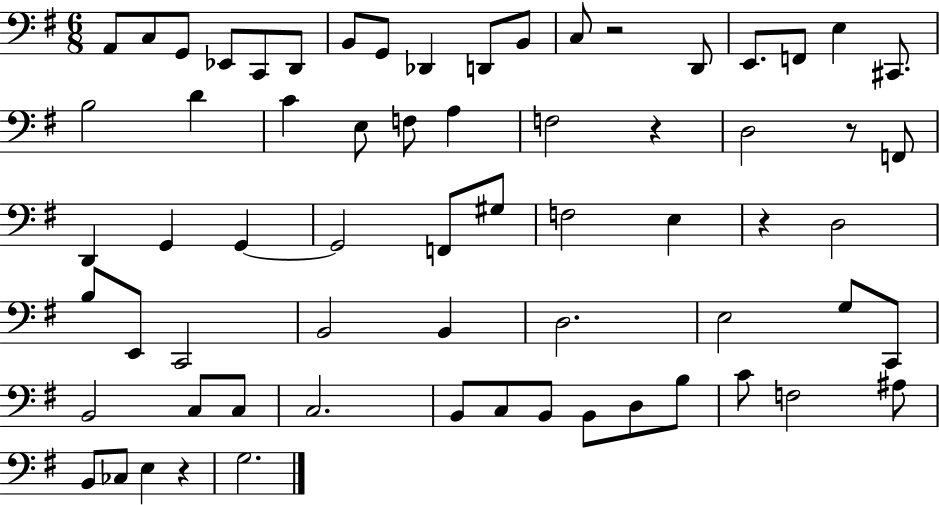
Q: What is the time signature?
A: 6/8